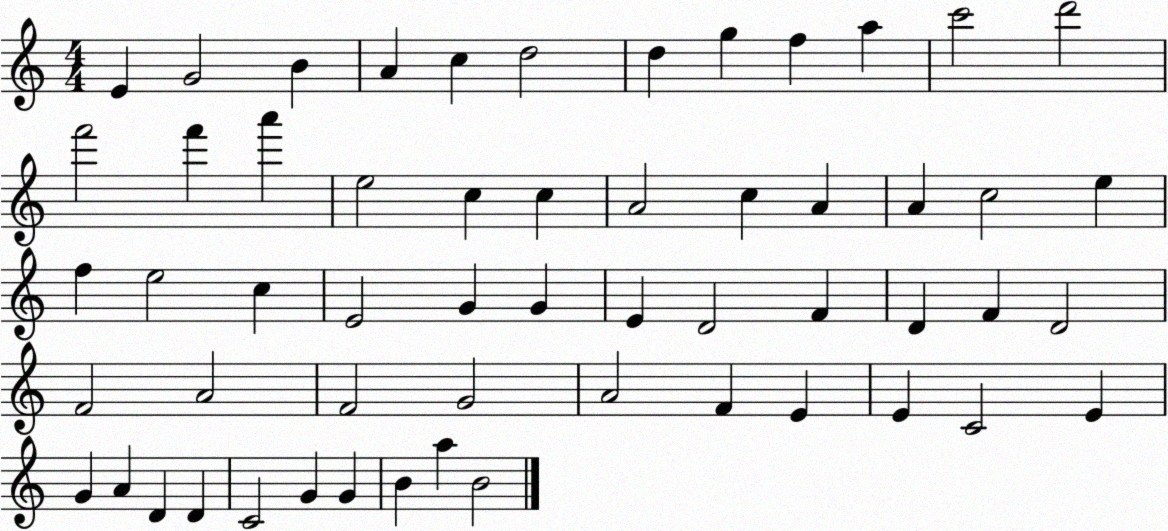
X:1
T:
M:4/4
L:1/8
K:C
E2 G4 B2 | A2 c2 d4 | d2 g2 f2 a2 | c'4 d'4 |
f'4 f'2 a'2 | e4 c2 c2 | A4 c2 A2 | A2 c4 e2 |
f2 e4 c2 | E4 G2 G2 | E2 D4 F2 | D2 F2 D4 |
F4 A4 | F4 G4 | A4 F2 E2 | E2 C4 E2 |
G2 A2 D2 D2 | C4 G2 G2 | B2 a2 B4 |]